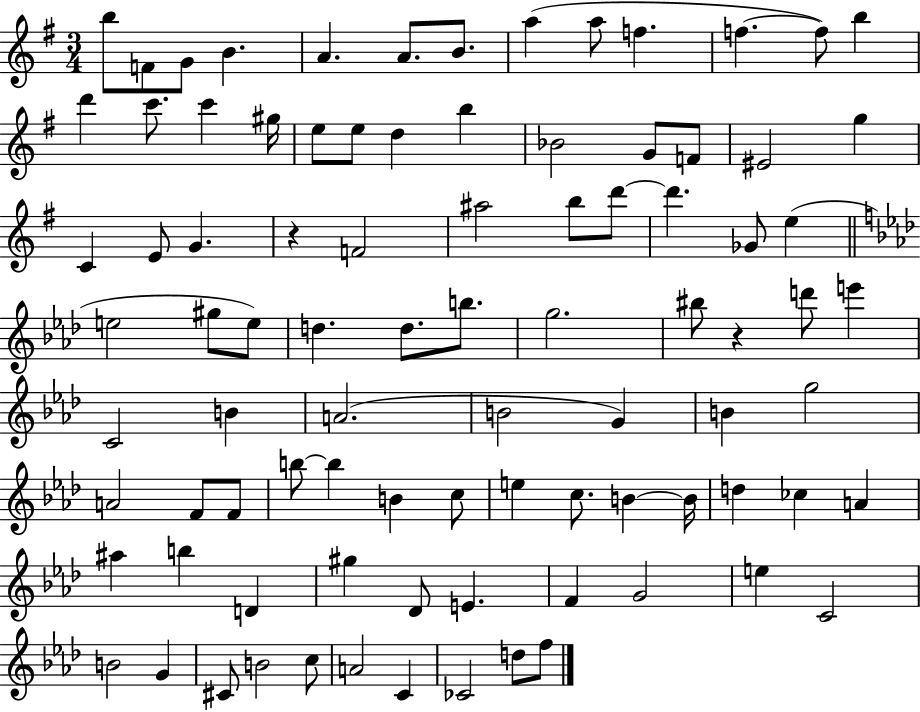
B5/e F4/e G4/e B4/q. A4/q. A4/e. B4/e. A5/q A5/e F5/q. F5/q. F5/e B5/q D6/q C6/e. C6/q G#5/s E5/e E5/e D5/q B5/q Bb4/h G4/e F4/e E#4/h G5/q C4/q E4/e G4/q. R/q F4/h A#5/h B5/e D6/e D6/q. Gb4/e E5/q E5/h G#5/e E5/e D5/q. D5/e. B5/e. G5/h. B#5/e R/q D6/e E6/q C4/h B4/q A4/h. B4/h G4/q B4/q G5/h A4/h F4/e F4/e B5/e B5/q B4/q C5/e E5/q C5/e. B4/q B4/s D5/q Cb5/q A4/q A#5/q B5/q D4/q G#5/q Db4/e E4/q. F4/q G4/h E5/q C4/h B4/h G4/q C#4/e B4/h C5/e A4/h C4/q Cb4/h D5/e F5/e